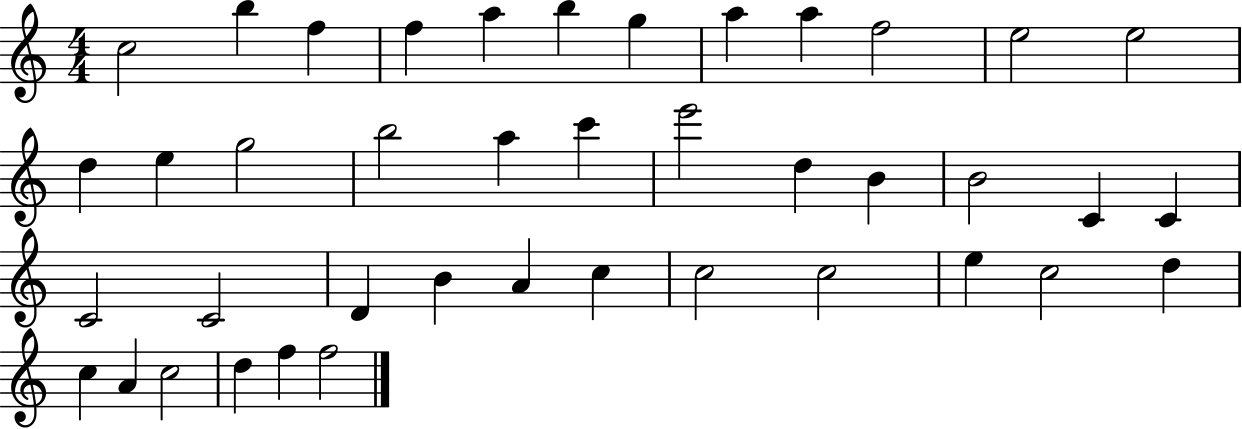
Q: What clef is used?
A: treble